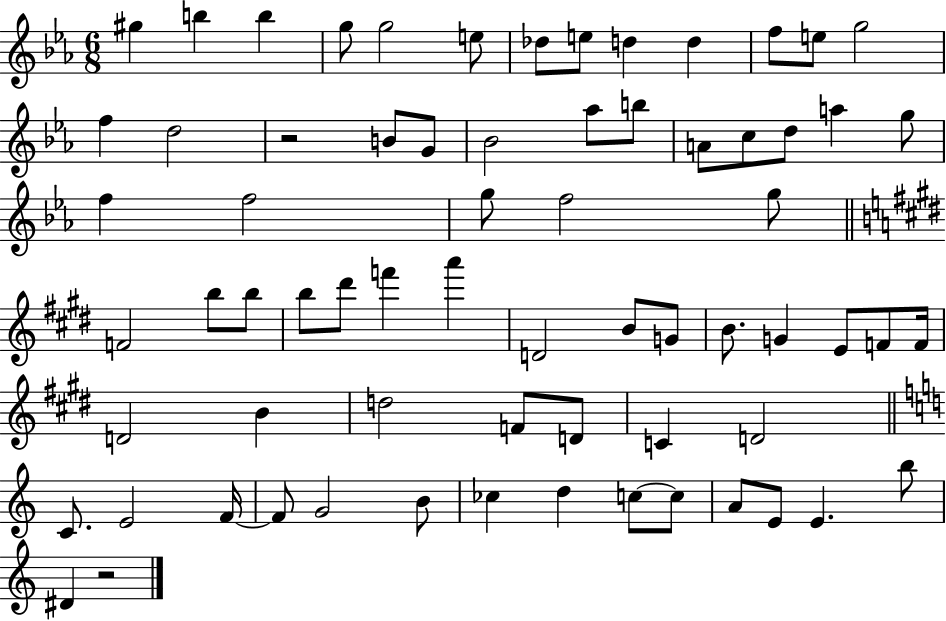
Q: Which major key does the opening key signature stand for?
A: Eb major